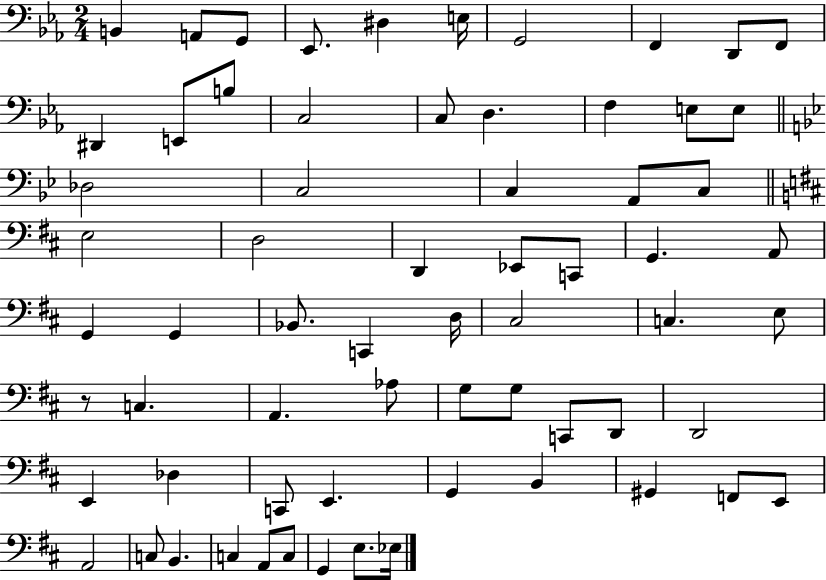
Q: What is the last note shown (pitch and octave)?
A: Eb3